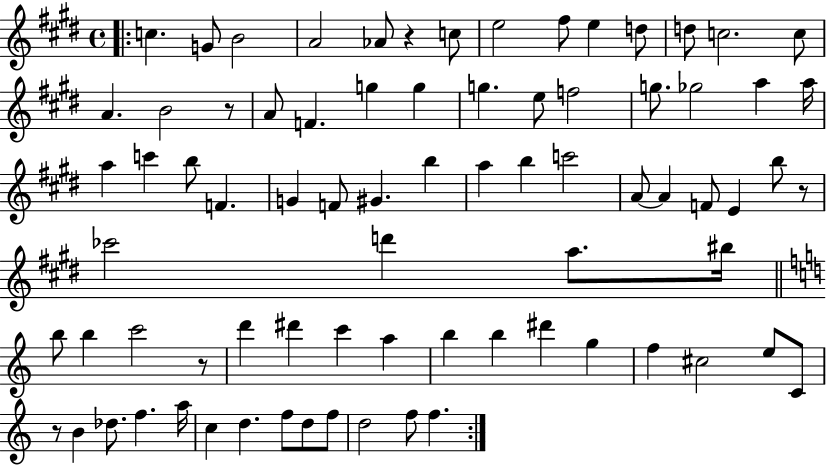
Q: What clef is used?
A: treble